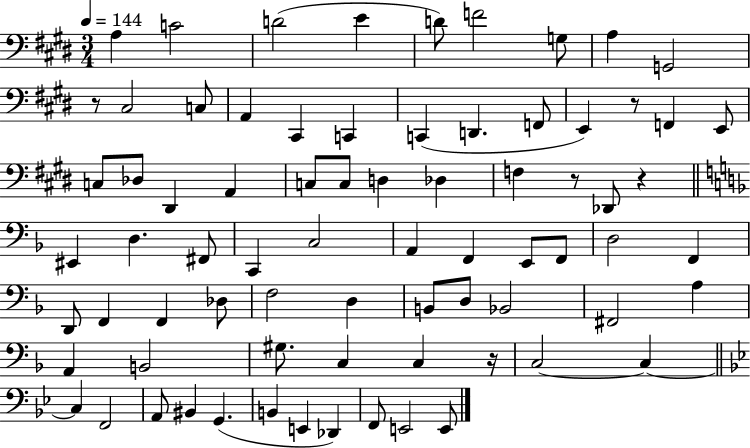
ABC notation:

X:1
T:
M:3/4
L:1/8
Q:1/4=144
K:E clef=bass
A,2 =C4 | (=D4 E2 | =D) =F4 =G, | A,2 =G,,4 |
z C,4 =C, | A,,2 C,,2 =C,,2 | (=C,,2 =D,,3 =F,, | E,,2) z =F,,2 E,, |
=C, _D, ^D,,2 A,,2 | =C, =C, =D,2 _D,2 | =F,2 z _D,, z2 ||
K:Dm clef=bass
^E,,2 D,3 ^F,, | C,,2 C,4 | A,,2 F,,2 E,, F,, | D,4 F,,2 |
D,, F,,2 F,,2 _D, | F,4 D,2 | =B,, D, _B,,4 | ^F,,4 A,2 |
A,,2 =B,,4 | ^G,3/2 C,2 C,2 z/2 | C,4- C,2- ||
K:Bb clef=bass
C,2 F,,4 | A,, ^B,,2 (G,,3 | =B,,2 =E,,2 _D,,2) | F,, =E,,4 =E,, |]